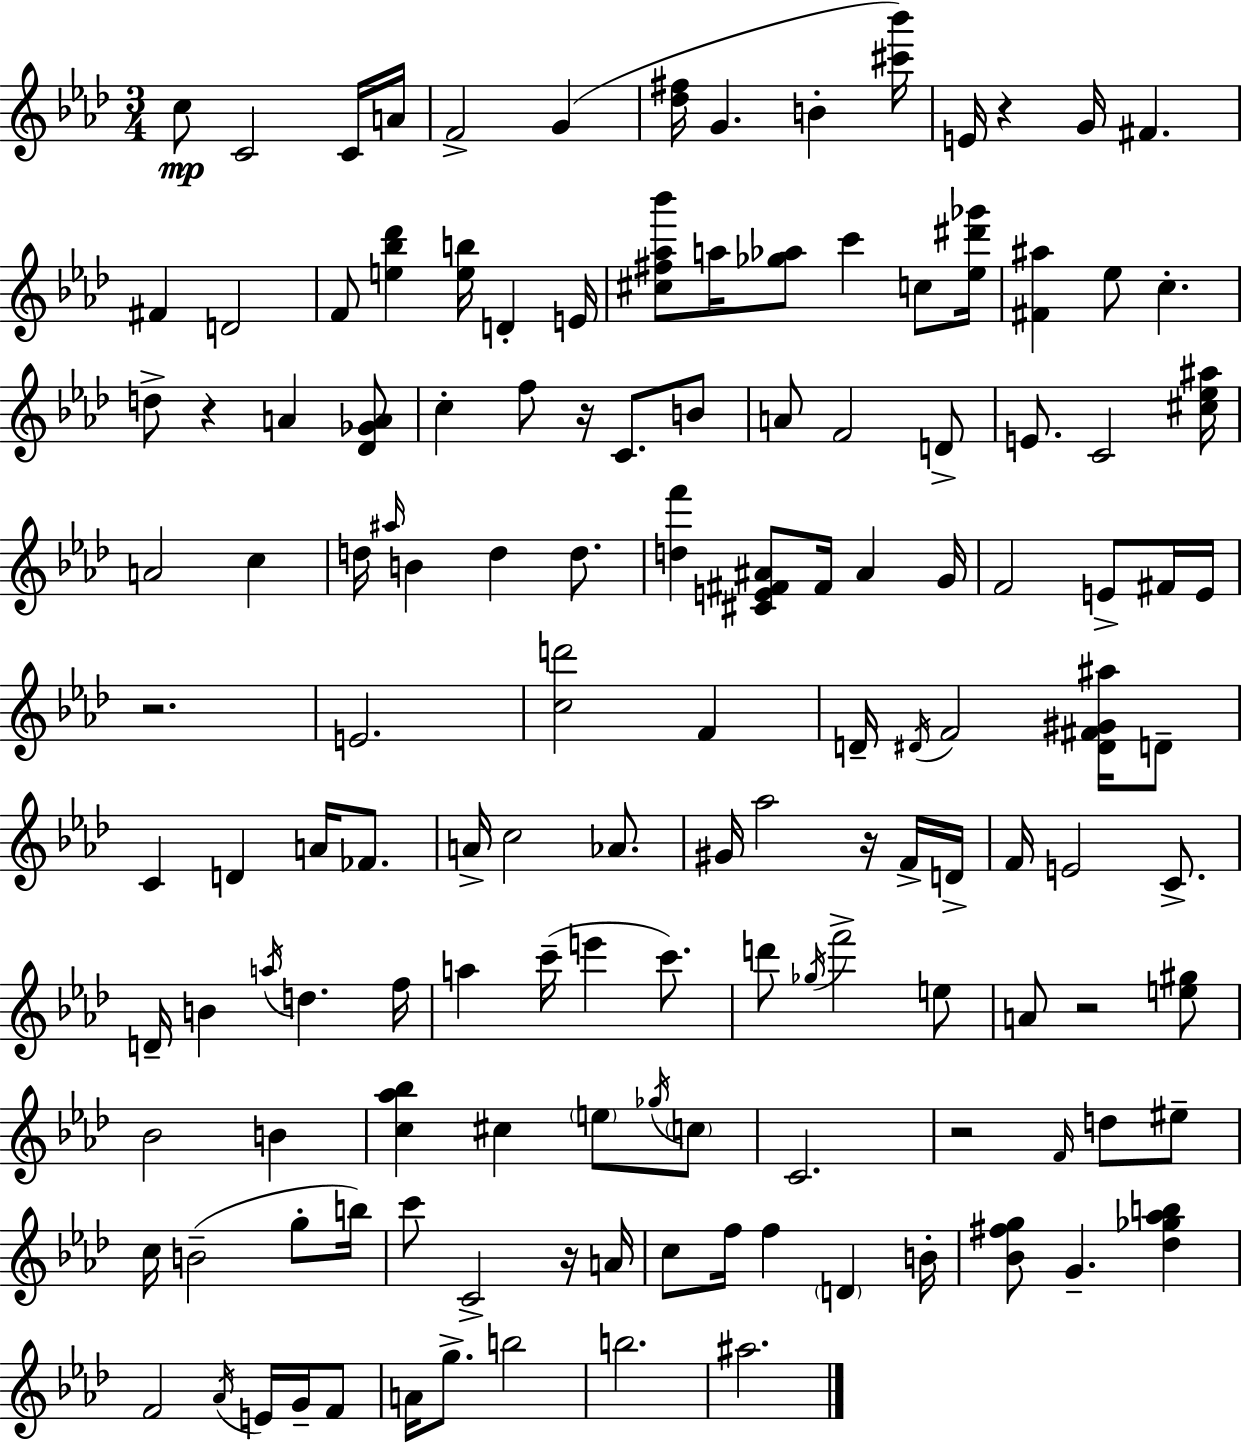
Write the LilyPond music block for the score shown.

{
  \clef treble
  \numericTimeSignature
  \time 3/4
  \key f \minor
  c''8\mp c'2 c'16 a'16 | f'2-> g'4( | <des'' fis''>16 g'4. b'4-. <cis''' bes'''>16) | e'16 r4 g'16 fis'4. | \break fis'4 d'2 | f'8 <e'' bes'' des'''>4 <e'' b''>16 d'4-. e'16 | <cis'' fis'' aes'' bes'''>8 a''16 <ges'' aes''>8 c'''4 c''8 <ees'' dis''' ges'''>16 | <fis' ais''>4 ees''8 c''4.-. | \break d''8-> r4 a'4 <des' ges' a'>8 | c''4-. f''8 r16 c'8. b'8 | a'8 f'2 d'8-> | e'8. c'2 <cis'' ees'' ais''>16 | \break a'2 c''4 | d''16 \grace { ais''16 } b'4 d''4 d''8. | <d'' f'''>4 <cis' e' fis' ais'>8 fis'16 ais'4 g'16 | f'2 e'8-> fis'16 e'16 | \break r2. | e'2. | <c'' d'''>2 f'4 | d'16-- \acciaccatura { dis'16 } f'2 <dis' fis' gis' ais''>16 d'8-- | \break c'4 d'4 a'16 fes'8. | a'16-> c''2 aes'8. | gis'16 aes''2 r16 f'16-> d'16-> | f'16 e'2 c'8.-> | \break d'16-- b'4 \acciaccatura { a''16 } d''4. f''16 | a''4 c'''16--( e'''4 c'''8.) | d'''8 \acciaccatura { ges''16 } f'''2-> e''8 | a'8 r2 <e'' gis''>8 | \break bes'2 b'4 | <c'' aes'' bes''>4 cis''4 \parenthesize e''8 \acciaccatura { ges''16 } \parenthesize c''8 | c'2. | r2 \grace { f'16 } d''8 eis''8-- | \break c''16 b'2--( g''8-. b''16) | c'''8 c'2-> r16 a'16 | c''8 f''16 f''4 \parenthesize d'4 b'16-. | <bes' fis'' g''>8 g'4.-- <des'' ges'' aes'' b''>4 | \break f'2 \acciaccatura { aes'16 } e'16 g'16-- f'8 | a'16 g''8.-> b''2 | b''2. | ais''2. | \break \bar "|."
}